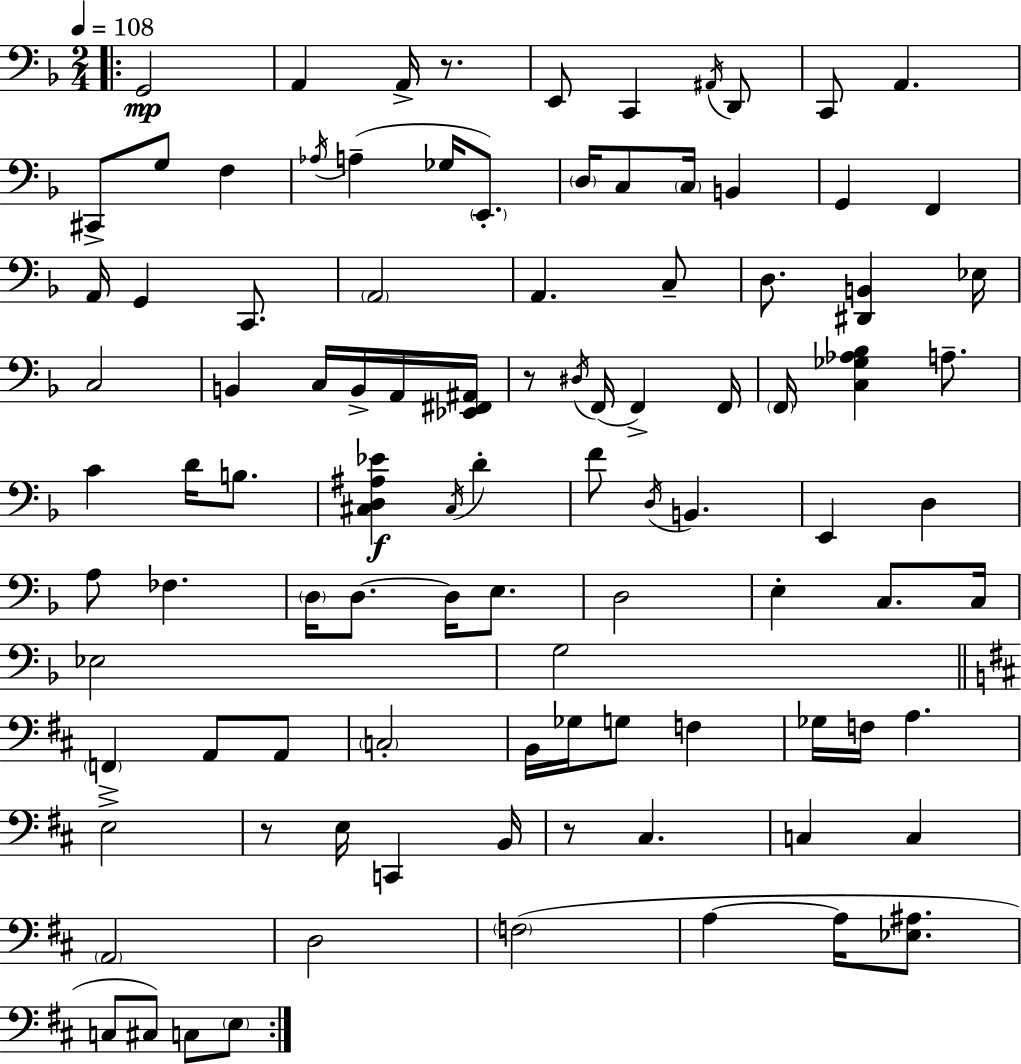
{
  \clef bass
  \numericTimeSignature
  \time 2/4
  \key f \major
  \tempo 4 = 108
  \repeat volta 2 { \bar ".|:" g,2\mp | a,4 a,16-> r8. | e,8 c,4 \acciaccatura { ais,16 } d,8 | c,8 a,4. | \break cis,8-> g8 f4 | \acciaccatura { aes16 } a4--( ges16 \parenthesize e,8.-.) | \parenthesize d16 c8 \parenthesize c16 b,4 | g,4 f,4 | \break a,16 g,4 c,8. | \parenthesize a,2 | a,4. c8-- | d8. <dis, b,>4 ees16 | \break c2 | b,4 c16 b,16-> a,16 <ees, fis, ais,>16 | r8 \acciaccatura { dis16 }( f,16 f,4->) f,16 | \parenthesize f,16 <c ges aes bes>4 a8.-- | \break c'4 d'16 b8. | <cis d ais ees'>4\f \acciaccatura { cis16 } d'4-. | f'8 \acciaccatura { d16 } b,4. | e,4 d4 | \break a8 fes4. | \parenthesize d16 d8.~ d16 e8. | d2 | e4-. c8. c16 | \break ees2 | g2 | \bar "||" \break \key d \major \parenthesize f,4-> a,8 a,8 | \parenthesize c2-. | b,16 ges16 g8 f4 | ges16 f16 a4. | \break e2-> | r8 e16 c,4 b,16 | r8 cis4. | c4 c4 | \break \parenthesize a,2 | d2 | \parenthesize f2( | a4~ a16 <ees ais>8. | \break c8 cis8) c8 \parenthesize e8 | }
}